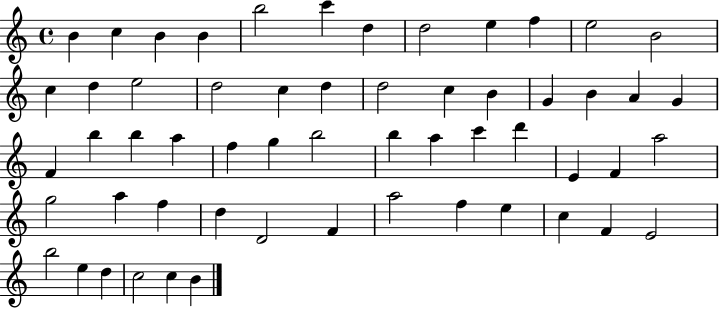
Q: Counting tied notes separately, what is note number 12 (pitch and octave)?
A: B4